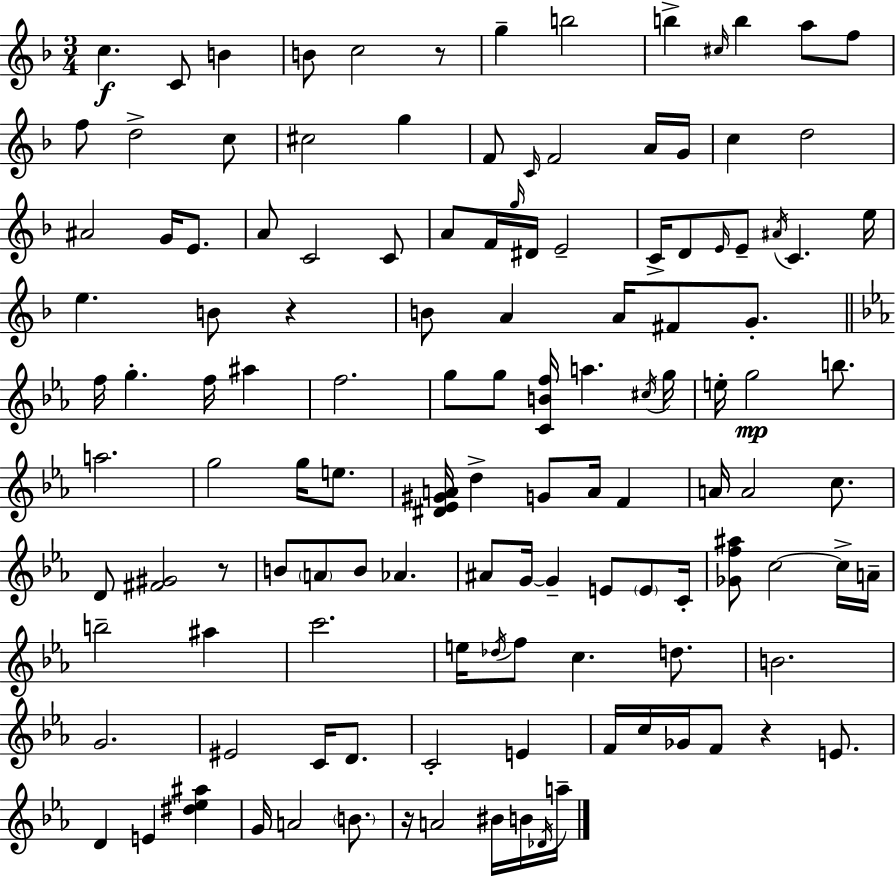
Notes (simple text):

C5/q. C4/e B4/q B4/e C5/h R/e G5/q B5/h B5/q {C#5/s} B5/q A5/e F5/e F5/e D5/h C5/e C#5/h G5/q F4/e {C4/s} F4/h A4/s G4/s C5/q D5/h A#4/h G4/s E4/e. A4/e C4/h C4/e A4/e F4/s {G5/s} D#4/s E4/h C4/s D4/e {E4/s} E4/e {A#4/s} C4/q. E5/s E5/q. B4/e R/q B4/e A4/q A4/s F#4/e G4/e. F5/s G5/q. F5/s A#5/q F5/h. G5/e G5/e [C4,B4,F5]/s A5/q. {C#5/s} G5/s E5/s G5/h B5/e. A5/h. G5/h G5/s E5/e. [D#4,Eb4,G#4,A4]/s D5/q G4/e A4/s F4/q A4/s A4/h C5/e. D4/e [F#4,G#4]/h R/e B4/e A4/e B4/e Ab4/q. A#4/e G4/s G4/q E4/e E4/e C4/s [Gb4,F5,A#5]/e C5/h C5/s A4/s B5/h A#5/q C6/h. E5/s {Db5/s} F5/e C5/q. D5/e. B4/h. G4/h. E#4/h C4/s D4/e. C4/h E4/q F4/s C5/s Gb4/s F4/e R/q E4/e. D4/q E4/q [D#5,Eb5,A#5]/q G4/s A4/h B4/e. R/s A4/h B#4/s B4/s {Db4/s} A5/s